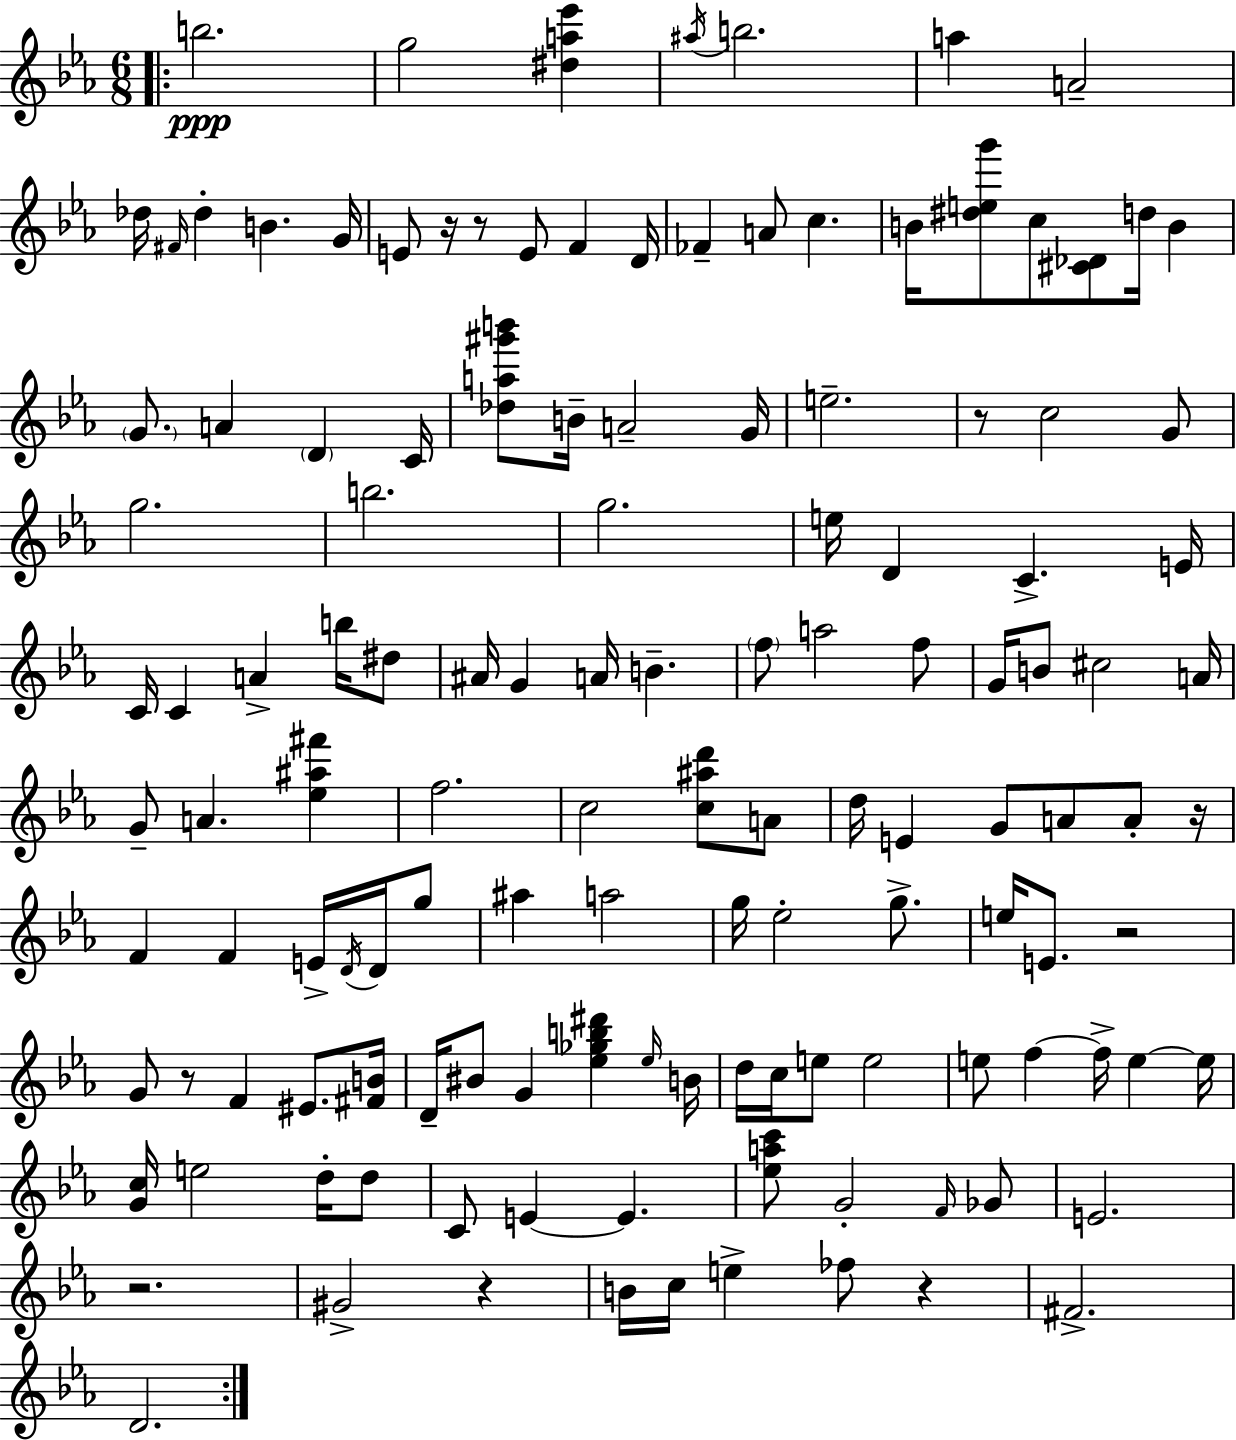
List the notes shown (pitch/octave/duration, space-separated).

B5/h. G5/h [D#5,A5,Eb6]/q {A#5/s} B5/h. A5/q A4/h Db5/s {F#4/s} Db5/q B4/q. G4/s E4/e R/s R/e E4/e F4/q D4/s Fb4/q A4/e C5/q. B4/s [D#5,E5,G6]/e C5/e [C#4,Db4]/e D5/s B4/q G4/e. A4/q D4/q C4/s [Db5,A5,G#6,B6]/e B4/s A4/h G4/s E5/h. R/e C5/h G4/e G5/h. B5/h. G5/h. E5/s D4/q C4/q. E4/s C4/s C4/q A4/q B5/s D#5/e A#4/s G4/q A4/s B4/q. F5/e A5/h F5/e G4/s B4/e C#5/h A4/s G4/e A4/q. [Eb5,A#5,F#6]/q F5/h. C5/h [C5,A#5,D6]/e A4/e D5/s E4/q G4/e A4/e A4/e R/s F4/q F4/q E4/s {D4/s} D4/s G5/e A#5/q A5/h G5/s Eb5/h G5/e. E5/s E4/e. R/h G4/e R/e F4/q E#4/e. [F#4,B4]/s D4/s B#4/e G4/q [Eb5,Gb5,B5,D#6]/q {Eb5/s} B4/s D5/s C5/s E5/e E5/h E5/e F5/q F5/s E5/q E5/s [G4,C5]/s E5/h D5/s D5/e C4/e E4/q E4/q. [Eb5,A5,C6]/e G4/h {F4/s} Gb4/e E4/h. R/h. G#4/h R/q B4/s C5/s E5/q Fb5/e R/q F#4/h. D4/h.